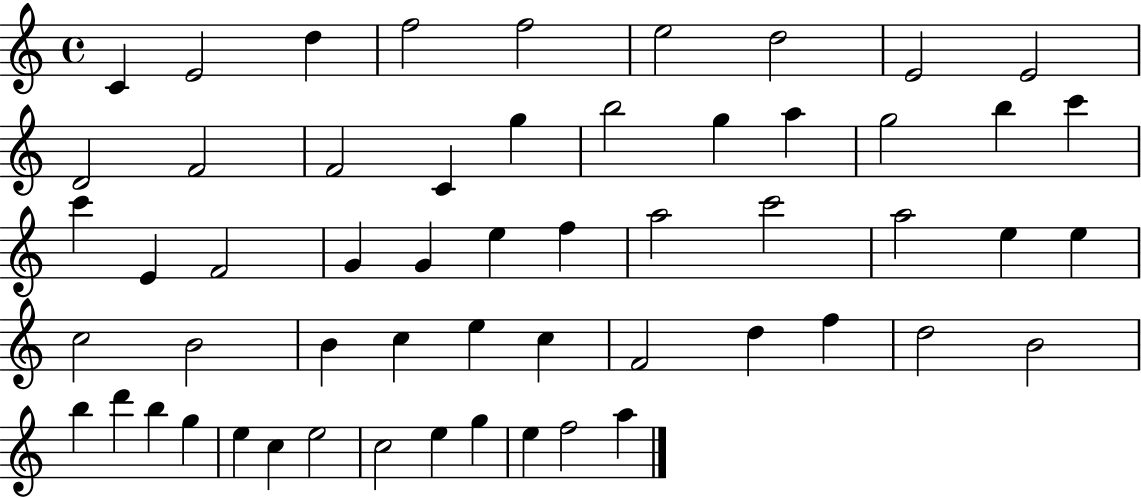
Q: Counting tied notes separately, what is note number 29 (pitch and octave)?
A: C6